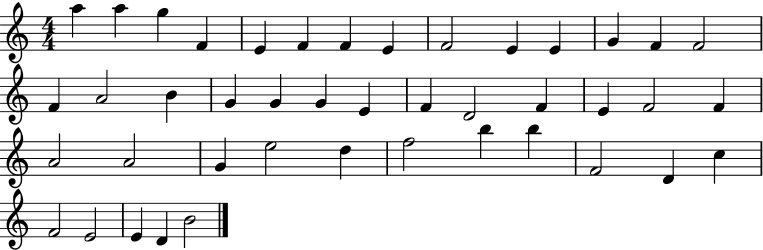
{
  \clef treble
  \numericTimeSignature
  \time 4/4
  \key c \major
  a''4 a''4 g''4 f'4 | e'4 f'4 f'4 e'4 | f'2 e'4 e'4 | g'4 f'4 f'2 | \break f'4 a'2 b'4 | g'4 g'4 g'4 e'4 | f'4 d'2 f'4 | e'4 f'2 f'4 | \break a'2 a'2 | g'4 e''2 d''4 | f''2 b''4 b''4 | f'2 d'4 c''4 | \break f'2 e'2 | e'4 d'4 b'2 | \bar "|."
}